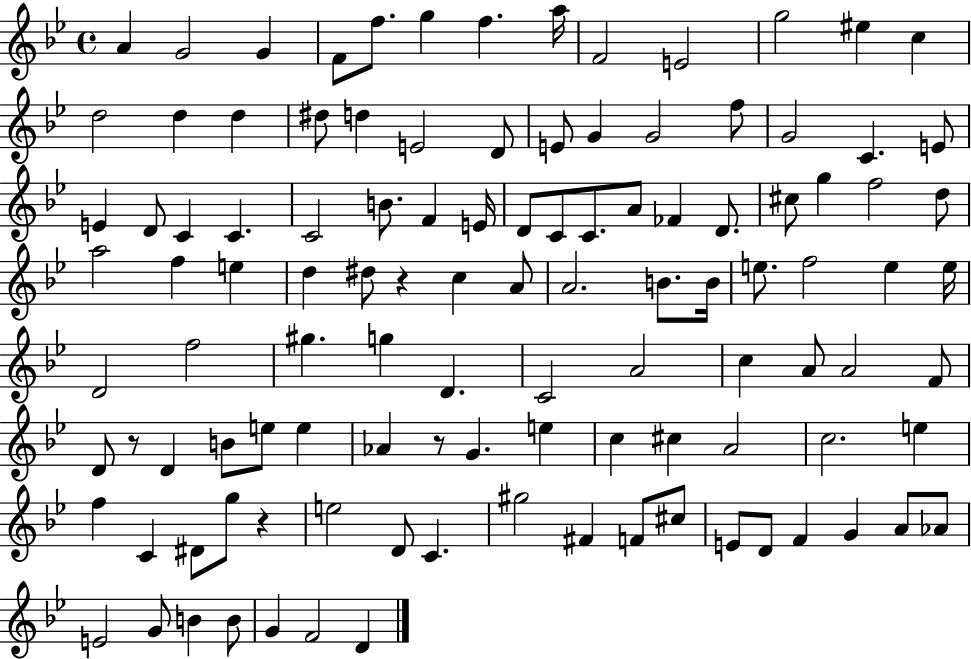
A4/q G4/h G4/q F4/e F5/e. G5/q F5/q. A5/s F4/h E4/h G5/h E#5/q C5/q D5/h D5/q D5/q D#5/e D5/q E4/h D4/e E4/e G4/q G4/h F5/e G4/h C4/q. E4/e E4/q D4/e C4/q C4/q. C4/h B4/e. F4/q E4/s D4/e C4/e C4/e. A4/e Fb4/q D4/e. C#5/e G5/q F5/h D5/e A5/h F5/q E5/q D5/q D#5/e R/q C5/q A4/e A4/h. B4/e. B4/s E5/e. F5/h E5/q E5/s D4/h F5/h G#5/q. G5/q D4/q. C4/h A4/h C5/q A4/e A4/h F4/e D4/e R/e D4/q B4/e E5/e E5/q Ab4/q R/e G4/q. E5/q C5/q C#5/q A4/h C5/h. E5/q F5/q C4/q D#4/e G5/e R/q E5/h D4/e C4/q. G#5/h F#4/q F4/e C#5/e E4/e D4/e F4/q G4/q A4/e Ab4/e E4/h G4/e B4/q B4/e G4/q F4/h D4/q